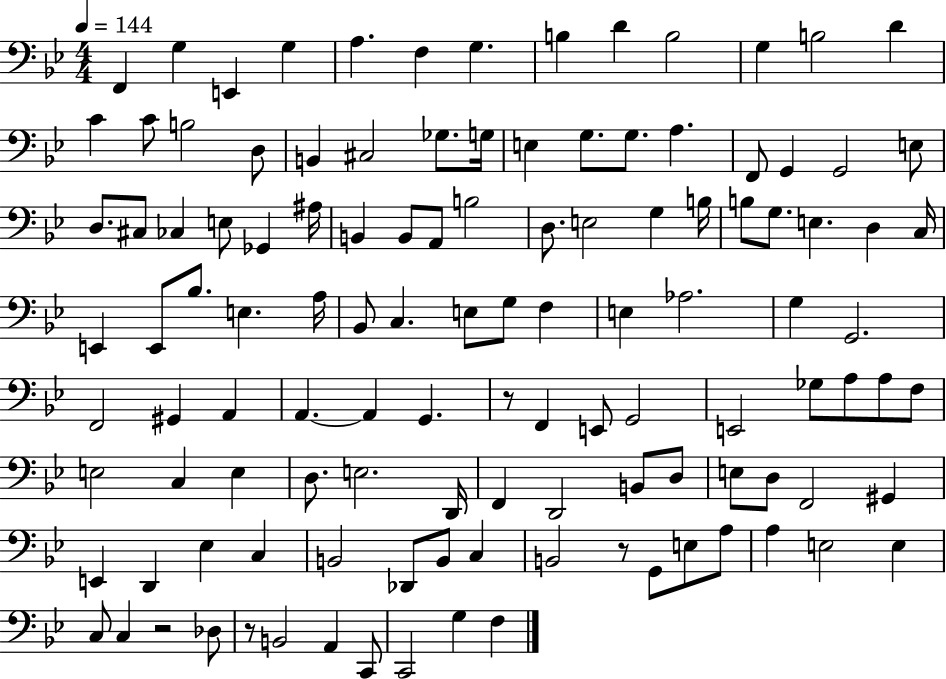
{
  \clef bass
  \numericTimeSignature
  \time 4/4
  \key bes \major
  \tempo 4 = 144
  f,4 g4 e,4 g4 | a4. f4 g4. | b4 d'4 b2 | g4 b2 d'4 | \break c'4 c'8 b2 d8 | b,4 cis2 ges8. g16 | e4 g8. g8. a4. | f,8 g,4 g,2 e8 | \break d8. cis8 ces4 e8 ges,4 ais16 | b,4 b,8 a,8 b2 | d8. e2 g4 b16 | b8 g8. e4. d4 c16 | \break e,4 e,8 bes8. e4. a16 | bes,8 c4. e8 g8 f4 | e4 aes2. | g4 g,2. | \break f,2 gis,4 a,4 | a,4.~ a,4 g,4. | r8 f,4 e,8 g,2 | e,2 ges8 a8 a8 f8 | \break e2 c4 e4 | d8. e2. d,16 | f,4 d,2 b,8 d8 | e8 d8 f,2 gis,4 | \break e,4 d,4 ees4 c4 | b,2 des,8 b,8 c4 | b,2 r8 g,8 e8 a8 | a4 e2 e4 | \break c8 c4 r2 des8 | r8 b,2 a,4 c,8 | c,2 g4 f4 | \bar "|."
}